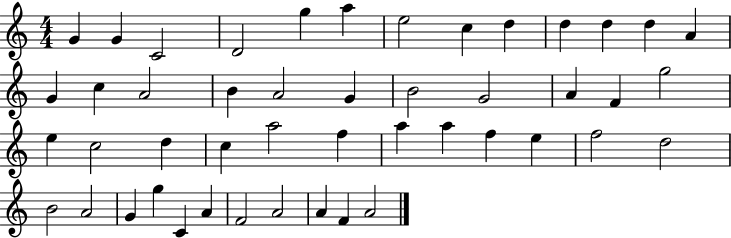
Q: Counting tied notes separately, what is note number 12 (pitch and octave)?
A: D5